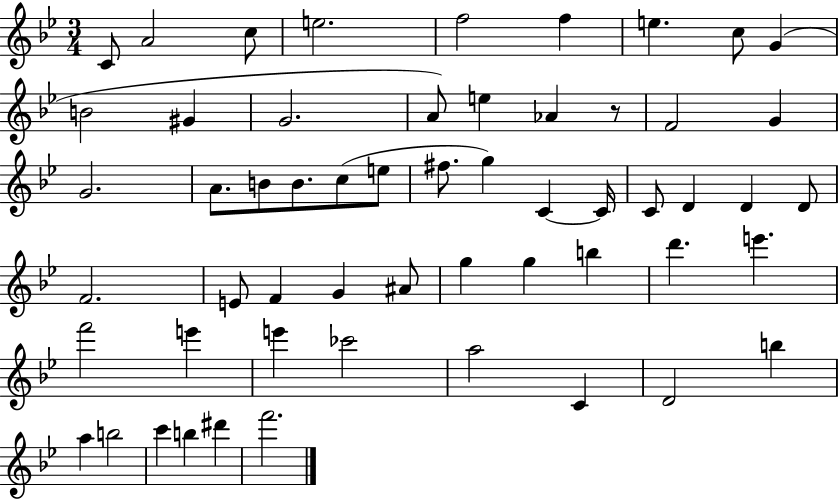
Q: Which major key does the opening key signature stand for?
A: Bb major